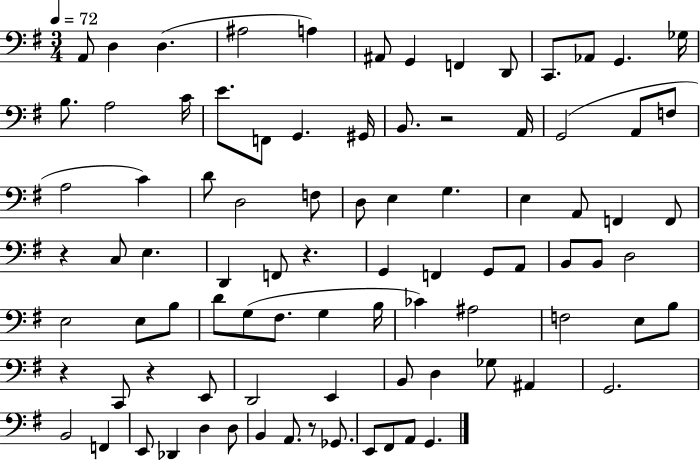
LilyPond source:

{
  \clef bass
  \numericTimeSignature
  \time 3/4
  \key g \major
  \tempo 4 = 72
  a,8 d4 d4.( | ais2 a4) | ais,8 g,4 f,4 d,8 | c,8. aes,8 g,4. ges16 | \break b8. a2 c'16 | e'8. f,8 g,4. gis,16 | b,8. r2 a,16 | g,2( a,8 f8 | \break a2 c'4) | d'8 d2 f8 | d8 e4 g4. | e4 a,8 f,4 f,8 | \break r4 c8 e4. | d,4 f,8 r4. | g,4 f,4 g,8 a,8 | b,8 b,8 d2 | \break e2 e8 b8 | d'8 g8( fis8. g4 b16 | ces'4) ais2 | f2 e8 b8 | \break r4 c,8 r4 e,8 | d,2 e,4 | b,8 d4 ges8 ais,4 | g,2. | \break b,2 f,4 | e,8 des,4 d4 d8 | b,4 a,8. r8 ges,8. | e,8 fis,8 a,8 g,4. | \break \bar "|."
}